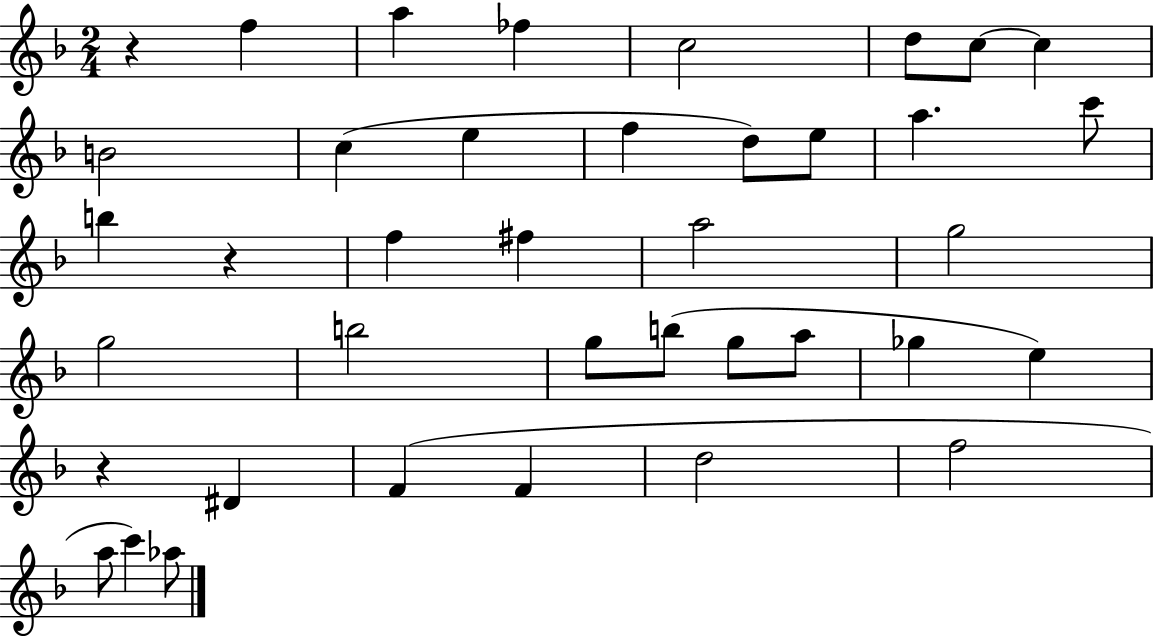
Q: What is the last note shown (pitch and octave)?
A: Ab5